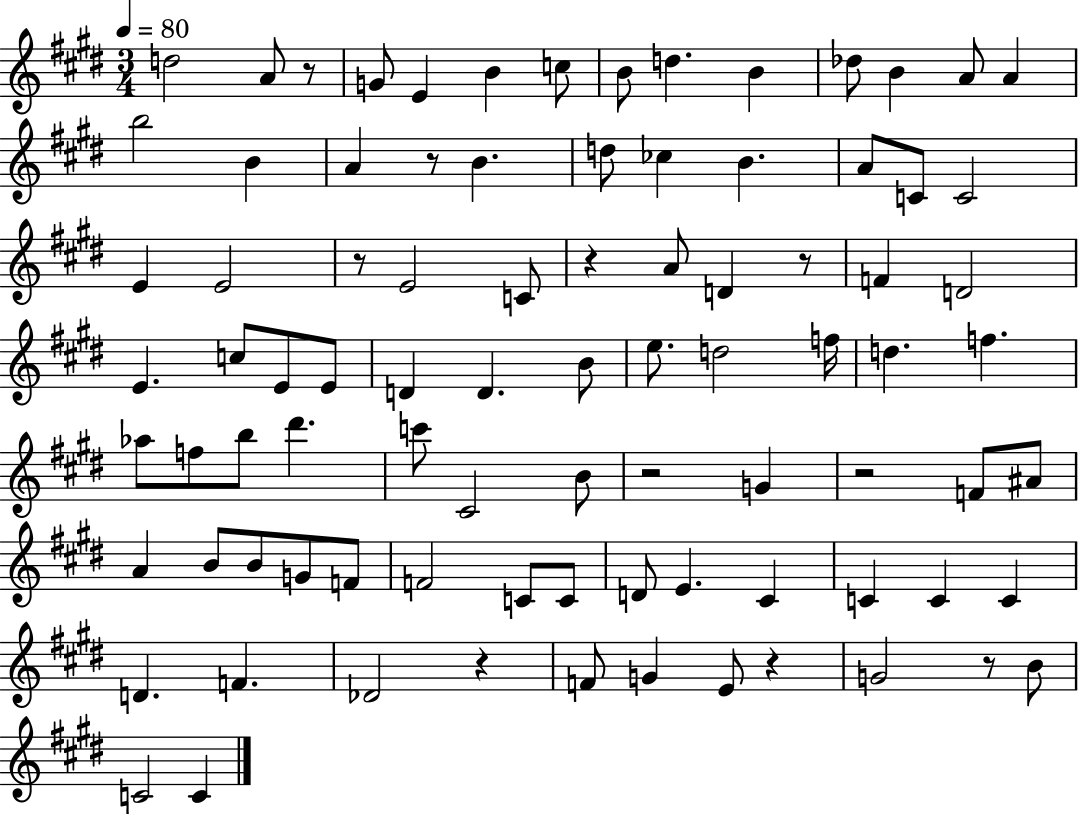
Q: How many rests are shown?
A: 10